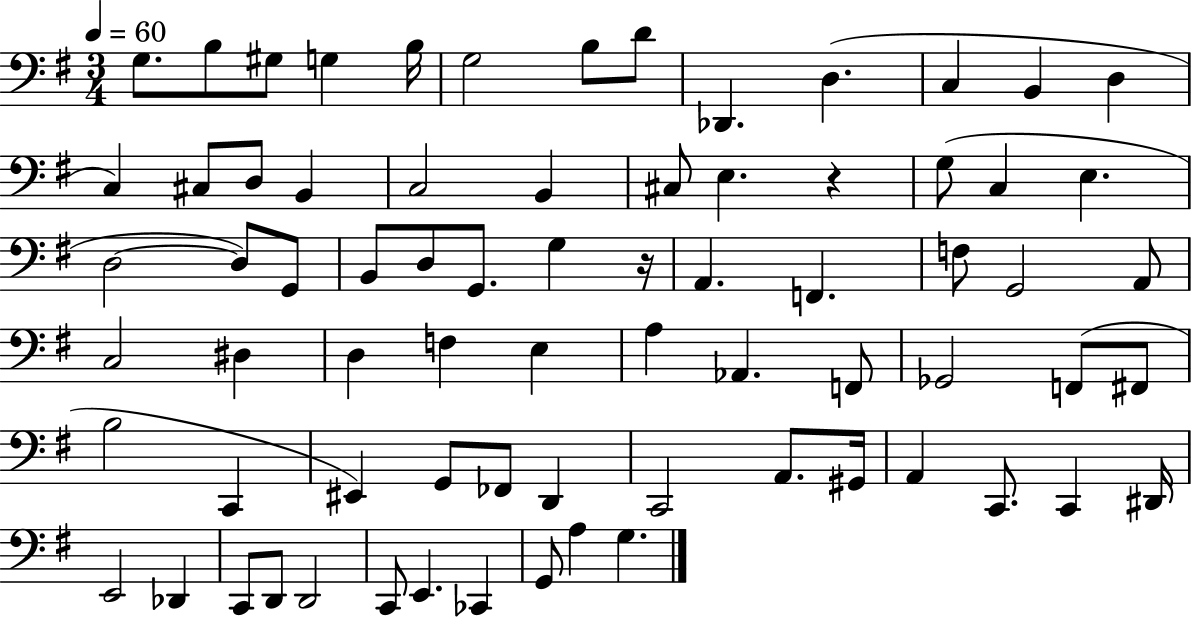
{
  \clef bass
  \numericTimeSignature
  \time 3/4
  \key g \major
  \tempo 4 = 60
  g8. b8 gis8 g4 b16 | g2 b8 d'8 | des,4. d4.( | c4 b,4 d4 | \break c4) cis8 d8 b,4 | c2 b,4 | cis8 e4. r4 | g8( c4 e4. | \break d2~ d8) g,8 | b,8 d8 g,8. g4 r16 | a,4. f,4. | f8 g,2 a,8 | \break c2 dis4 | d4 f4 e4 | a4 aes,4. f,8 | ges,2 f,8( fis,8 | \break b2 c,4 | eis,4) g,8 fes,8 d,4 | c,2 a,8. gis,16 | a,4 c,8. c,4 dis,16 | \break e,2 des,4 | c,8 d,8 d,2 | c,8 e,4. ces,4 | g,8 a4 g4. | \break \bar "|."
}